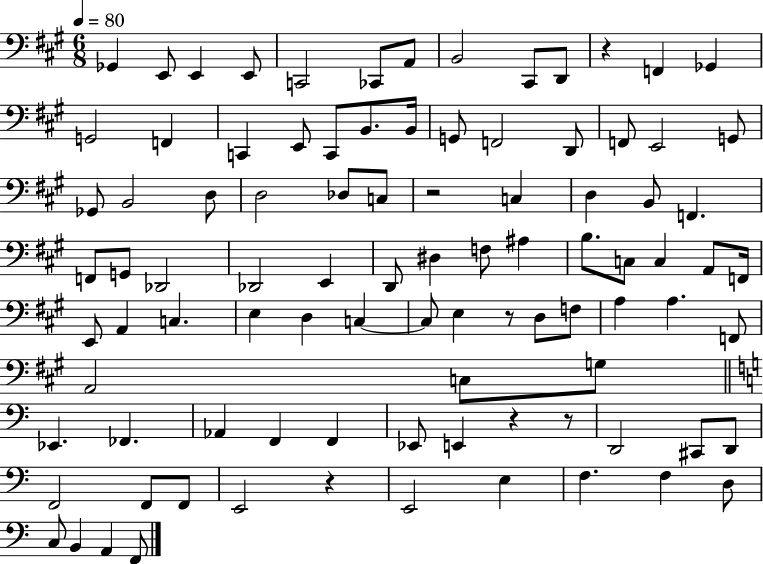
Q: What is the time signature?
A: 6/8